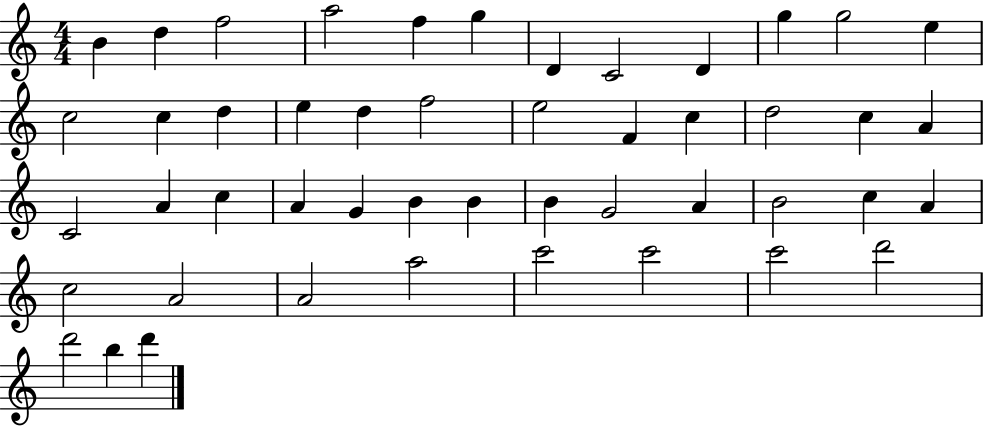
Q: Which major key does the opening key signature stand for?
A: C major